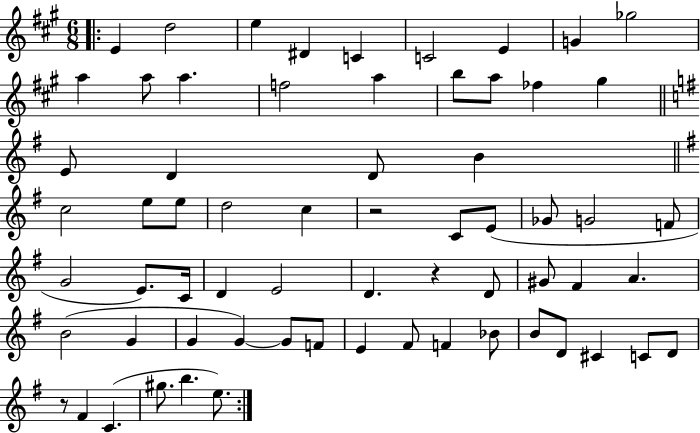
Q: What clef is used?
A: treble